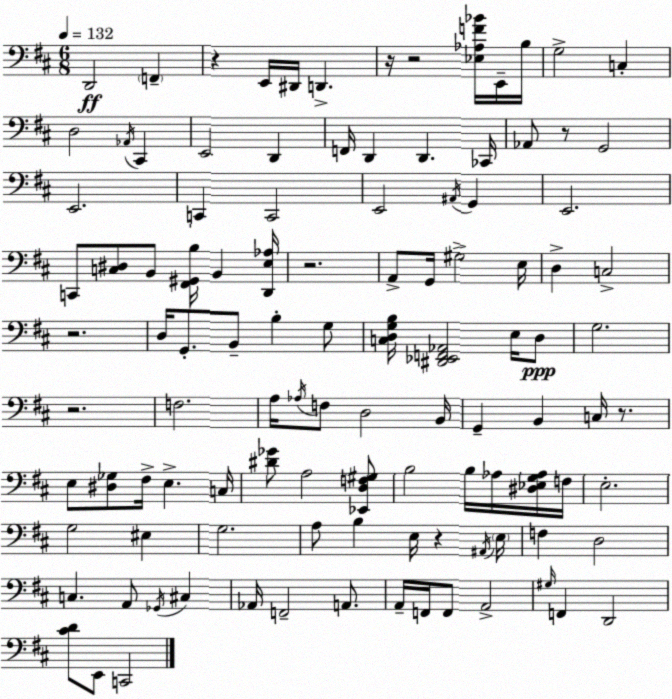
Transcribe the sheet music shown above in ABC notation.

X:1
T:
M:6/8
L:1/8
Q:1/4=132
K:D clef=bass
!ff!D,,4 !tenuto!=F,,2 | z2 E,,/2 ^D,,/2 !accent!=D,,3 | z/2 z4 [_E,_A,=F_B]/2 !tenuto!=E,,/2 =B,/2 | !accent!G,4 .=C,2 |
D,4 {/_A,,/2} C,,2 | E,,4 D,,2 | =F,,/2 D,,2 D,,3 _C,,/2 | _A,, z G,,4 |
E,,6 | =C,,2 =C,,4 | E,,4 {/^A,,/2} G,,2 | E,,6 |
=C,, [=C,^D,] B,, [F,,^G,,B,]/2 B,,2 [=D,,E,_A,]/2 | z6 | !accent!A,, G,,/2 !accent!^G,4 E,/2 | !accent!D,2 !accent!=C,4 |
z6 | D,/2 .G,,3/2 !tenuto!B,, .B,2 G, | [=C,D,G,B,]/2 [^D,,_E,,=F,,_A,,]4 =E,/2 !ppp!=D, | G,6 |
z6 | =F,6 | A,/2 {/_A,/2} =F, D,4 B,,/2 | !tenuto!G,,2 B,,2 =C,/2 z3/2 |
E, [^D,_G,] !accent!F,/2 !accent!E,3 =C,/2 | [^D_G] A,4 [_E,,=D,=F,^G,] | B,4 B,/2 _A,/2 [^D,_E,G,_A,]/2 =F,/2 | .E,6 |
G,4 ^E,2 | G,6 | A, B,2 E,/2 z2 {/^A,,/2} E,/2 | =F,2 D,4 |
=C,3 A,, {/_G,,/2} ^C,2 | _A,,/2 !tenuto!=F,,4 =A,,3/2 | !tenuto!A,,/2 =F,,/2 =F,, !accent!A,,4 | {^G,/2} =F,,2 D,,4 |
[CD] E,, =C,,4 |]